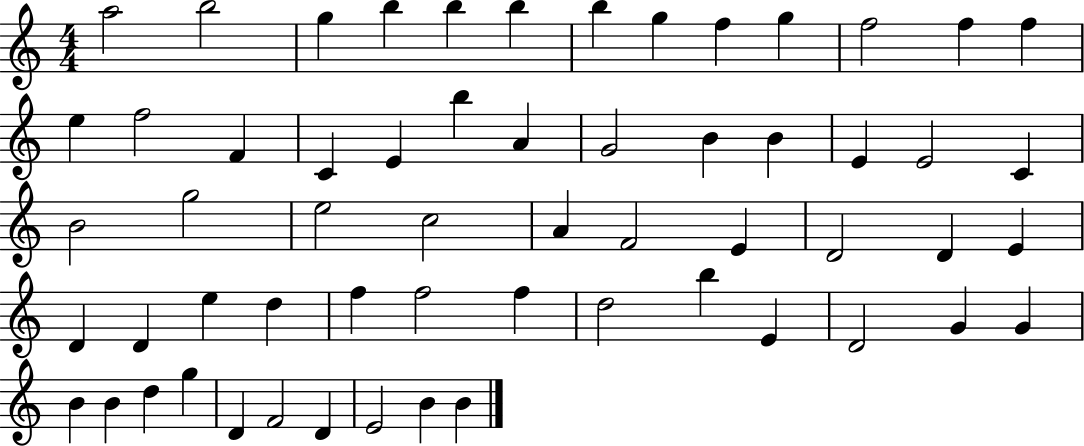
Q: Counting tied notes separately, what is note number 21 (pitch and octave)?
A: G4